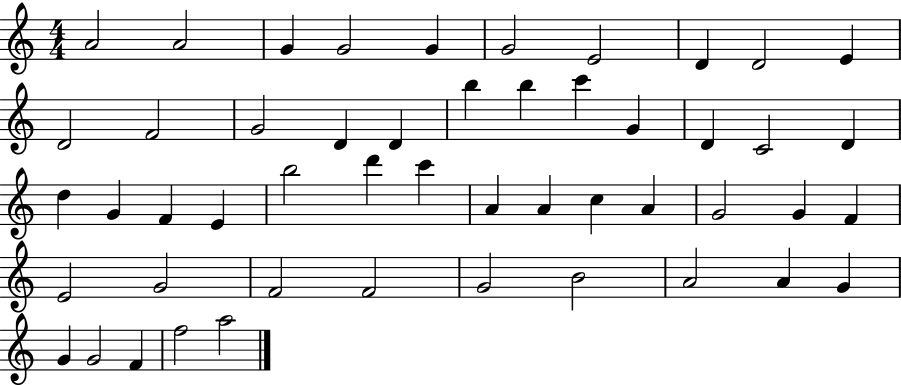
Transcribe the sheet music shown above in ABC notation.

X:1
T:
M:4/4
L:1/8
K:C
A4 A4 | G2 G4 G2 | G4 E4 | D2 D4 E2 |
D4 F4 | G4 D2 D2 | b2 b2 c'2 G2 | D2 C4 D2 |
d2 G2 F2 E2 | b4 d'2 c'2 | A2 A2 c2 A2 | G4 G2 F2 |
E4 G4 | F4 F4 | G4 B4 | A4 A2 G2 |
G2 G4 F2 | f4 a4 |]